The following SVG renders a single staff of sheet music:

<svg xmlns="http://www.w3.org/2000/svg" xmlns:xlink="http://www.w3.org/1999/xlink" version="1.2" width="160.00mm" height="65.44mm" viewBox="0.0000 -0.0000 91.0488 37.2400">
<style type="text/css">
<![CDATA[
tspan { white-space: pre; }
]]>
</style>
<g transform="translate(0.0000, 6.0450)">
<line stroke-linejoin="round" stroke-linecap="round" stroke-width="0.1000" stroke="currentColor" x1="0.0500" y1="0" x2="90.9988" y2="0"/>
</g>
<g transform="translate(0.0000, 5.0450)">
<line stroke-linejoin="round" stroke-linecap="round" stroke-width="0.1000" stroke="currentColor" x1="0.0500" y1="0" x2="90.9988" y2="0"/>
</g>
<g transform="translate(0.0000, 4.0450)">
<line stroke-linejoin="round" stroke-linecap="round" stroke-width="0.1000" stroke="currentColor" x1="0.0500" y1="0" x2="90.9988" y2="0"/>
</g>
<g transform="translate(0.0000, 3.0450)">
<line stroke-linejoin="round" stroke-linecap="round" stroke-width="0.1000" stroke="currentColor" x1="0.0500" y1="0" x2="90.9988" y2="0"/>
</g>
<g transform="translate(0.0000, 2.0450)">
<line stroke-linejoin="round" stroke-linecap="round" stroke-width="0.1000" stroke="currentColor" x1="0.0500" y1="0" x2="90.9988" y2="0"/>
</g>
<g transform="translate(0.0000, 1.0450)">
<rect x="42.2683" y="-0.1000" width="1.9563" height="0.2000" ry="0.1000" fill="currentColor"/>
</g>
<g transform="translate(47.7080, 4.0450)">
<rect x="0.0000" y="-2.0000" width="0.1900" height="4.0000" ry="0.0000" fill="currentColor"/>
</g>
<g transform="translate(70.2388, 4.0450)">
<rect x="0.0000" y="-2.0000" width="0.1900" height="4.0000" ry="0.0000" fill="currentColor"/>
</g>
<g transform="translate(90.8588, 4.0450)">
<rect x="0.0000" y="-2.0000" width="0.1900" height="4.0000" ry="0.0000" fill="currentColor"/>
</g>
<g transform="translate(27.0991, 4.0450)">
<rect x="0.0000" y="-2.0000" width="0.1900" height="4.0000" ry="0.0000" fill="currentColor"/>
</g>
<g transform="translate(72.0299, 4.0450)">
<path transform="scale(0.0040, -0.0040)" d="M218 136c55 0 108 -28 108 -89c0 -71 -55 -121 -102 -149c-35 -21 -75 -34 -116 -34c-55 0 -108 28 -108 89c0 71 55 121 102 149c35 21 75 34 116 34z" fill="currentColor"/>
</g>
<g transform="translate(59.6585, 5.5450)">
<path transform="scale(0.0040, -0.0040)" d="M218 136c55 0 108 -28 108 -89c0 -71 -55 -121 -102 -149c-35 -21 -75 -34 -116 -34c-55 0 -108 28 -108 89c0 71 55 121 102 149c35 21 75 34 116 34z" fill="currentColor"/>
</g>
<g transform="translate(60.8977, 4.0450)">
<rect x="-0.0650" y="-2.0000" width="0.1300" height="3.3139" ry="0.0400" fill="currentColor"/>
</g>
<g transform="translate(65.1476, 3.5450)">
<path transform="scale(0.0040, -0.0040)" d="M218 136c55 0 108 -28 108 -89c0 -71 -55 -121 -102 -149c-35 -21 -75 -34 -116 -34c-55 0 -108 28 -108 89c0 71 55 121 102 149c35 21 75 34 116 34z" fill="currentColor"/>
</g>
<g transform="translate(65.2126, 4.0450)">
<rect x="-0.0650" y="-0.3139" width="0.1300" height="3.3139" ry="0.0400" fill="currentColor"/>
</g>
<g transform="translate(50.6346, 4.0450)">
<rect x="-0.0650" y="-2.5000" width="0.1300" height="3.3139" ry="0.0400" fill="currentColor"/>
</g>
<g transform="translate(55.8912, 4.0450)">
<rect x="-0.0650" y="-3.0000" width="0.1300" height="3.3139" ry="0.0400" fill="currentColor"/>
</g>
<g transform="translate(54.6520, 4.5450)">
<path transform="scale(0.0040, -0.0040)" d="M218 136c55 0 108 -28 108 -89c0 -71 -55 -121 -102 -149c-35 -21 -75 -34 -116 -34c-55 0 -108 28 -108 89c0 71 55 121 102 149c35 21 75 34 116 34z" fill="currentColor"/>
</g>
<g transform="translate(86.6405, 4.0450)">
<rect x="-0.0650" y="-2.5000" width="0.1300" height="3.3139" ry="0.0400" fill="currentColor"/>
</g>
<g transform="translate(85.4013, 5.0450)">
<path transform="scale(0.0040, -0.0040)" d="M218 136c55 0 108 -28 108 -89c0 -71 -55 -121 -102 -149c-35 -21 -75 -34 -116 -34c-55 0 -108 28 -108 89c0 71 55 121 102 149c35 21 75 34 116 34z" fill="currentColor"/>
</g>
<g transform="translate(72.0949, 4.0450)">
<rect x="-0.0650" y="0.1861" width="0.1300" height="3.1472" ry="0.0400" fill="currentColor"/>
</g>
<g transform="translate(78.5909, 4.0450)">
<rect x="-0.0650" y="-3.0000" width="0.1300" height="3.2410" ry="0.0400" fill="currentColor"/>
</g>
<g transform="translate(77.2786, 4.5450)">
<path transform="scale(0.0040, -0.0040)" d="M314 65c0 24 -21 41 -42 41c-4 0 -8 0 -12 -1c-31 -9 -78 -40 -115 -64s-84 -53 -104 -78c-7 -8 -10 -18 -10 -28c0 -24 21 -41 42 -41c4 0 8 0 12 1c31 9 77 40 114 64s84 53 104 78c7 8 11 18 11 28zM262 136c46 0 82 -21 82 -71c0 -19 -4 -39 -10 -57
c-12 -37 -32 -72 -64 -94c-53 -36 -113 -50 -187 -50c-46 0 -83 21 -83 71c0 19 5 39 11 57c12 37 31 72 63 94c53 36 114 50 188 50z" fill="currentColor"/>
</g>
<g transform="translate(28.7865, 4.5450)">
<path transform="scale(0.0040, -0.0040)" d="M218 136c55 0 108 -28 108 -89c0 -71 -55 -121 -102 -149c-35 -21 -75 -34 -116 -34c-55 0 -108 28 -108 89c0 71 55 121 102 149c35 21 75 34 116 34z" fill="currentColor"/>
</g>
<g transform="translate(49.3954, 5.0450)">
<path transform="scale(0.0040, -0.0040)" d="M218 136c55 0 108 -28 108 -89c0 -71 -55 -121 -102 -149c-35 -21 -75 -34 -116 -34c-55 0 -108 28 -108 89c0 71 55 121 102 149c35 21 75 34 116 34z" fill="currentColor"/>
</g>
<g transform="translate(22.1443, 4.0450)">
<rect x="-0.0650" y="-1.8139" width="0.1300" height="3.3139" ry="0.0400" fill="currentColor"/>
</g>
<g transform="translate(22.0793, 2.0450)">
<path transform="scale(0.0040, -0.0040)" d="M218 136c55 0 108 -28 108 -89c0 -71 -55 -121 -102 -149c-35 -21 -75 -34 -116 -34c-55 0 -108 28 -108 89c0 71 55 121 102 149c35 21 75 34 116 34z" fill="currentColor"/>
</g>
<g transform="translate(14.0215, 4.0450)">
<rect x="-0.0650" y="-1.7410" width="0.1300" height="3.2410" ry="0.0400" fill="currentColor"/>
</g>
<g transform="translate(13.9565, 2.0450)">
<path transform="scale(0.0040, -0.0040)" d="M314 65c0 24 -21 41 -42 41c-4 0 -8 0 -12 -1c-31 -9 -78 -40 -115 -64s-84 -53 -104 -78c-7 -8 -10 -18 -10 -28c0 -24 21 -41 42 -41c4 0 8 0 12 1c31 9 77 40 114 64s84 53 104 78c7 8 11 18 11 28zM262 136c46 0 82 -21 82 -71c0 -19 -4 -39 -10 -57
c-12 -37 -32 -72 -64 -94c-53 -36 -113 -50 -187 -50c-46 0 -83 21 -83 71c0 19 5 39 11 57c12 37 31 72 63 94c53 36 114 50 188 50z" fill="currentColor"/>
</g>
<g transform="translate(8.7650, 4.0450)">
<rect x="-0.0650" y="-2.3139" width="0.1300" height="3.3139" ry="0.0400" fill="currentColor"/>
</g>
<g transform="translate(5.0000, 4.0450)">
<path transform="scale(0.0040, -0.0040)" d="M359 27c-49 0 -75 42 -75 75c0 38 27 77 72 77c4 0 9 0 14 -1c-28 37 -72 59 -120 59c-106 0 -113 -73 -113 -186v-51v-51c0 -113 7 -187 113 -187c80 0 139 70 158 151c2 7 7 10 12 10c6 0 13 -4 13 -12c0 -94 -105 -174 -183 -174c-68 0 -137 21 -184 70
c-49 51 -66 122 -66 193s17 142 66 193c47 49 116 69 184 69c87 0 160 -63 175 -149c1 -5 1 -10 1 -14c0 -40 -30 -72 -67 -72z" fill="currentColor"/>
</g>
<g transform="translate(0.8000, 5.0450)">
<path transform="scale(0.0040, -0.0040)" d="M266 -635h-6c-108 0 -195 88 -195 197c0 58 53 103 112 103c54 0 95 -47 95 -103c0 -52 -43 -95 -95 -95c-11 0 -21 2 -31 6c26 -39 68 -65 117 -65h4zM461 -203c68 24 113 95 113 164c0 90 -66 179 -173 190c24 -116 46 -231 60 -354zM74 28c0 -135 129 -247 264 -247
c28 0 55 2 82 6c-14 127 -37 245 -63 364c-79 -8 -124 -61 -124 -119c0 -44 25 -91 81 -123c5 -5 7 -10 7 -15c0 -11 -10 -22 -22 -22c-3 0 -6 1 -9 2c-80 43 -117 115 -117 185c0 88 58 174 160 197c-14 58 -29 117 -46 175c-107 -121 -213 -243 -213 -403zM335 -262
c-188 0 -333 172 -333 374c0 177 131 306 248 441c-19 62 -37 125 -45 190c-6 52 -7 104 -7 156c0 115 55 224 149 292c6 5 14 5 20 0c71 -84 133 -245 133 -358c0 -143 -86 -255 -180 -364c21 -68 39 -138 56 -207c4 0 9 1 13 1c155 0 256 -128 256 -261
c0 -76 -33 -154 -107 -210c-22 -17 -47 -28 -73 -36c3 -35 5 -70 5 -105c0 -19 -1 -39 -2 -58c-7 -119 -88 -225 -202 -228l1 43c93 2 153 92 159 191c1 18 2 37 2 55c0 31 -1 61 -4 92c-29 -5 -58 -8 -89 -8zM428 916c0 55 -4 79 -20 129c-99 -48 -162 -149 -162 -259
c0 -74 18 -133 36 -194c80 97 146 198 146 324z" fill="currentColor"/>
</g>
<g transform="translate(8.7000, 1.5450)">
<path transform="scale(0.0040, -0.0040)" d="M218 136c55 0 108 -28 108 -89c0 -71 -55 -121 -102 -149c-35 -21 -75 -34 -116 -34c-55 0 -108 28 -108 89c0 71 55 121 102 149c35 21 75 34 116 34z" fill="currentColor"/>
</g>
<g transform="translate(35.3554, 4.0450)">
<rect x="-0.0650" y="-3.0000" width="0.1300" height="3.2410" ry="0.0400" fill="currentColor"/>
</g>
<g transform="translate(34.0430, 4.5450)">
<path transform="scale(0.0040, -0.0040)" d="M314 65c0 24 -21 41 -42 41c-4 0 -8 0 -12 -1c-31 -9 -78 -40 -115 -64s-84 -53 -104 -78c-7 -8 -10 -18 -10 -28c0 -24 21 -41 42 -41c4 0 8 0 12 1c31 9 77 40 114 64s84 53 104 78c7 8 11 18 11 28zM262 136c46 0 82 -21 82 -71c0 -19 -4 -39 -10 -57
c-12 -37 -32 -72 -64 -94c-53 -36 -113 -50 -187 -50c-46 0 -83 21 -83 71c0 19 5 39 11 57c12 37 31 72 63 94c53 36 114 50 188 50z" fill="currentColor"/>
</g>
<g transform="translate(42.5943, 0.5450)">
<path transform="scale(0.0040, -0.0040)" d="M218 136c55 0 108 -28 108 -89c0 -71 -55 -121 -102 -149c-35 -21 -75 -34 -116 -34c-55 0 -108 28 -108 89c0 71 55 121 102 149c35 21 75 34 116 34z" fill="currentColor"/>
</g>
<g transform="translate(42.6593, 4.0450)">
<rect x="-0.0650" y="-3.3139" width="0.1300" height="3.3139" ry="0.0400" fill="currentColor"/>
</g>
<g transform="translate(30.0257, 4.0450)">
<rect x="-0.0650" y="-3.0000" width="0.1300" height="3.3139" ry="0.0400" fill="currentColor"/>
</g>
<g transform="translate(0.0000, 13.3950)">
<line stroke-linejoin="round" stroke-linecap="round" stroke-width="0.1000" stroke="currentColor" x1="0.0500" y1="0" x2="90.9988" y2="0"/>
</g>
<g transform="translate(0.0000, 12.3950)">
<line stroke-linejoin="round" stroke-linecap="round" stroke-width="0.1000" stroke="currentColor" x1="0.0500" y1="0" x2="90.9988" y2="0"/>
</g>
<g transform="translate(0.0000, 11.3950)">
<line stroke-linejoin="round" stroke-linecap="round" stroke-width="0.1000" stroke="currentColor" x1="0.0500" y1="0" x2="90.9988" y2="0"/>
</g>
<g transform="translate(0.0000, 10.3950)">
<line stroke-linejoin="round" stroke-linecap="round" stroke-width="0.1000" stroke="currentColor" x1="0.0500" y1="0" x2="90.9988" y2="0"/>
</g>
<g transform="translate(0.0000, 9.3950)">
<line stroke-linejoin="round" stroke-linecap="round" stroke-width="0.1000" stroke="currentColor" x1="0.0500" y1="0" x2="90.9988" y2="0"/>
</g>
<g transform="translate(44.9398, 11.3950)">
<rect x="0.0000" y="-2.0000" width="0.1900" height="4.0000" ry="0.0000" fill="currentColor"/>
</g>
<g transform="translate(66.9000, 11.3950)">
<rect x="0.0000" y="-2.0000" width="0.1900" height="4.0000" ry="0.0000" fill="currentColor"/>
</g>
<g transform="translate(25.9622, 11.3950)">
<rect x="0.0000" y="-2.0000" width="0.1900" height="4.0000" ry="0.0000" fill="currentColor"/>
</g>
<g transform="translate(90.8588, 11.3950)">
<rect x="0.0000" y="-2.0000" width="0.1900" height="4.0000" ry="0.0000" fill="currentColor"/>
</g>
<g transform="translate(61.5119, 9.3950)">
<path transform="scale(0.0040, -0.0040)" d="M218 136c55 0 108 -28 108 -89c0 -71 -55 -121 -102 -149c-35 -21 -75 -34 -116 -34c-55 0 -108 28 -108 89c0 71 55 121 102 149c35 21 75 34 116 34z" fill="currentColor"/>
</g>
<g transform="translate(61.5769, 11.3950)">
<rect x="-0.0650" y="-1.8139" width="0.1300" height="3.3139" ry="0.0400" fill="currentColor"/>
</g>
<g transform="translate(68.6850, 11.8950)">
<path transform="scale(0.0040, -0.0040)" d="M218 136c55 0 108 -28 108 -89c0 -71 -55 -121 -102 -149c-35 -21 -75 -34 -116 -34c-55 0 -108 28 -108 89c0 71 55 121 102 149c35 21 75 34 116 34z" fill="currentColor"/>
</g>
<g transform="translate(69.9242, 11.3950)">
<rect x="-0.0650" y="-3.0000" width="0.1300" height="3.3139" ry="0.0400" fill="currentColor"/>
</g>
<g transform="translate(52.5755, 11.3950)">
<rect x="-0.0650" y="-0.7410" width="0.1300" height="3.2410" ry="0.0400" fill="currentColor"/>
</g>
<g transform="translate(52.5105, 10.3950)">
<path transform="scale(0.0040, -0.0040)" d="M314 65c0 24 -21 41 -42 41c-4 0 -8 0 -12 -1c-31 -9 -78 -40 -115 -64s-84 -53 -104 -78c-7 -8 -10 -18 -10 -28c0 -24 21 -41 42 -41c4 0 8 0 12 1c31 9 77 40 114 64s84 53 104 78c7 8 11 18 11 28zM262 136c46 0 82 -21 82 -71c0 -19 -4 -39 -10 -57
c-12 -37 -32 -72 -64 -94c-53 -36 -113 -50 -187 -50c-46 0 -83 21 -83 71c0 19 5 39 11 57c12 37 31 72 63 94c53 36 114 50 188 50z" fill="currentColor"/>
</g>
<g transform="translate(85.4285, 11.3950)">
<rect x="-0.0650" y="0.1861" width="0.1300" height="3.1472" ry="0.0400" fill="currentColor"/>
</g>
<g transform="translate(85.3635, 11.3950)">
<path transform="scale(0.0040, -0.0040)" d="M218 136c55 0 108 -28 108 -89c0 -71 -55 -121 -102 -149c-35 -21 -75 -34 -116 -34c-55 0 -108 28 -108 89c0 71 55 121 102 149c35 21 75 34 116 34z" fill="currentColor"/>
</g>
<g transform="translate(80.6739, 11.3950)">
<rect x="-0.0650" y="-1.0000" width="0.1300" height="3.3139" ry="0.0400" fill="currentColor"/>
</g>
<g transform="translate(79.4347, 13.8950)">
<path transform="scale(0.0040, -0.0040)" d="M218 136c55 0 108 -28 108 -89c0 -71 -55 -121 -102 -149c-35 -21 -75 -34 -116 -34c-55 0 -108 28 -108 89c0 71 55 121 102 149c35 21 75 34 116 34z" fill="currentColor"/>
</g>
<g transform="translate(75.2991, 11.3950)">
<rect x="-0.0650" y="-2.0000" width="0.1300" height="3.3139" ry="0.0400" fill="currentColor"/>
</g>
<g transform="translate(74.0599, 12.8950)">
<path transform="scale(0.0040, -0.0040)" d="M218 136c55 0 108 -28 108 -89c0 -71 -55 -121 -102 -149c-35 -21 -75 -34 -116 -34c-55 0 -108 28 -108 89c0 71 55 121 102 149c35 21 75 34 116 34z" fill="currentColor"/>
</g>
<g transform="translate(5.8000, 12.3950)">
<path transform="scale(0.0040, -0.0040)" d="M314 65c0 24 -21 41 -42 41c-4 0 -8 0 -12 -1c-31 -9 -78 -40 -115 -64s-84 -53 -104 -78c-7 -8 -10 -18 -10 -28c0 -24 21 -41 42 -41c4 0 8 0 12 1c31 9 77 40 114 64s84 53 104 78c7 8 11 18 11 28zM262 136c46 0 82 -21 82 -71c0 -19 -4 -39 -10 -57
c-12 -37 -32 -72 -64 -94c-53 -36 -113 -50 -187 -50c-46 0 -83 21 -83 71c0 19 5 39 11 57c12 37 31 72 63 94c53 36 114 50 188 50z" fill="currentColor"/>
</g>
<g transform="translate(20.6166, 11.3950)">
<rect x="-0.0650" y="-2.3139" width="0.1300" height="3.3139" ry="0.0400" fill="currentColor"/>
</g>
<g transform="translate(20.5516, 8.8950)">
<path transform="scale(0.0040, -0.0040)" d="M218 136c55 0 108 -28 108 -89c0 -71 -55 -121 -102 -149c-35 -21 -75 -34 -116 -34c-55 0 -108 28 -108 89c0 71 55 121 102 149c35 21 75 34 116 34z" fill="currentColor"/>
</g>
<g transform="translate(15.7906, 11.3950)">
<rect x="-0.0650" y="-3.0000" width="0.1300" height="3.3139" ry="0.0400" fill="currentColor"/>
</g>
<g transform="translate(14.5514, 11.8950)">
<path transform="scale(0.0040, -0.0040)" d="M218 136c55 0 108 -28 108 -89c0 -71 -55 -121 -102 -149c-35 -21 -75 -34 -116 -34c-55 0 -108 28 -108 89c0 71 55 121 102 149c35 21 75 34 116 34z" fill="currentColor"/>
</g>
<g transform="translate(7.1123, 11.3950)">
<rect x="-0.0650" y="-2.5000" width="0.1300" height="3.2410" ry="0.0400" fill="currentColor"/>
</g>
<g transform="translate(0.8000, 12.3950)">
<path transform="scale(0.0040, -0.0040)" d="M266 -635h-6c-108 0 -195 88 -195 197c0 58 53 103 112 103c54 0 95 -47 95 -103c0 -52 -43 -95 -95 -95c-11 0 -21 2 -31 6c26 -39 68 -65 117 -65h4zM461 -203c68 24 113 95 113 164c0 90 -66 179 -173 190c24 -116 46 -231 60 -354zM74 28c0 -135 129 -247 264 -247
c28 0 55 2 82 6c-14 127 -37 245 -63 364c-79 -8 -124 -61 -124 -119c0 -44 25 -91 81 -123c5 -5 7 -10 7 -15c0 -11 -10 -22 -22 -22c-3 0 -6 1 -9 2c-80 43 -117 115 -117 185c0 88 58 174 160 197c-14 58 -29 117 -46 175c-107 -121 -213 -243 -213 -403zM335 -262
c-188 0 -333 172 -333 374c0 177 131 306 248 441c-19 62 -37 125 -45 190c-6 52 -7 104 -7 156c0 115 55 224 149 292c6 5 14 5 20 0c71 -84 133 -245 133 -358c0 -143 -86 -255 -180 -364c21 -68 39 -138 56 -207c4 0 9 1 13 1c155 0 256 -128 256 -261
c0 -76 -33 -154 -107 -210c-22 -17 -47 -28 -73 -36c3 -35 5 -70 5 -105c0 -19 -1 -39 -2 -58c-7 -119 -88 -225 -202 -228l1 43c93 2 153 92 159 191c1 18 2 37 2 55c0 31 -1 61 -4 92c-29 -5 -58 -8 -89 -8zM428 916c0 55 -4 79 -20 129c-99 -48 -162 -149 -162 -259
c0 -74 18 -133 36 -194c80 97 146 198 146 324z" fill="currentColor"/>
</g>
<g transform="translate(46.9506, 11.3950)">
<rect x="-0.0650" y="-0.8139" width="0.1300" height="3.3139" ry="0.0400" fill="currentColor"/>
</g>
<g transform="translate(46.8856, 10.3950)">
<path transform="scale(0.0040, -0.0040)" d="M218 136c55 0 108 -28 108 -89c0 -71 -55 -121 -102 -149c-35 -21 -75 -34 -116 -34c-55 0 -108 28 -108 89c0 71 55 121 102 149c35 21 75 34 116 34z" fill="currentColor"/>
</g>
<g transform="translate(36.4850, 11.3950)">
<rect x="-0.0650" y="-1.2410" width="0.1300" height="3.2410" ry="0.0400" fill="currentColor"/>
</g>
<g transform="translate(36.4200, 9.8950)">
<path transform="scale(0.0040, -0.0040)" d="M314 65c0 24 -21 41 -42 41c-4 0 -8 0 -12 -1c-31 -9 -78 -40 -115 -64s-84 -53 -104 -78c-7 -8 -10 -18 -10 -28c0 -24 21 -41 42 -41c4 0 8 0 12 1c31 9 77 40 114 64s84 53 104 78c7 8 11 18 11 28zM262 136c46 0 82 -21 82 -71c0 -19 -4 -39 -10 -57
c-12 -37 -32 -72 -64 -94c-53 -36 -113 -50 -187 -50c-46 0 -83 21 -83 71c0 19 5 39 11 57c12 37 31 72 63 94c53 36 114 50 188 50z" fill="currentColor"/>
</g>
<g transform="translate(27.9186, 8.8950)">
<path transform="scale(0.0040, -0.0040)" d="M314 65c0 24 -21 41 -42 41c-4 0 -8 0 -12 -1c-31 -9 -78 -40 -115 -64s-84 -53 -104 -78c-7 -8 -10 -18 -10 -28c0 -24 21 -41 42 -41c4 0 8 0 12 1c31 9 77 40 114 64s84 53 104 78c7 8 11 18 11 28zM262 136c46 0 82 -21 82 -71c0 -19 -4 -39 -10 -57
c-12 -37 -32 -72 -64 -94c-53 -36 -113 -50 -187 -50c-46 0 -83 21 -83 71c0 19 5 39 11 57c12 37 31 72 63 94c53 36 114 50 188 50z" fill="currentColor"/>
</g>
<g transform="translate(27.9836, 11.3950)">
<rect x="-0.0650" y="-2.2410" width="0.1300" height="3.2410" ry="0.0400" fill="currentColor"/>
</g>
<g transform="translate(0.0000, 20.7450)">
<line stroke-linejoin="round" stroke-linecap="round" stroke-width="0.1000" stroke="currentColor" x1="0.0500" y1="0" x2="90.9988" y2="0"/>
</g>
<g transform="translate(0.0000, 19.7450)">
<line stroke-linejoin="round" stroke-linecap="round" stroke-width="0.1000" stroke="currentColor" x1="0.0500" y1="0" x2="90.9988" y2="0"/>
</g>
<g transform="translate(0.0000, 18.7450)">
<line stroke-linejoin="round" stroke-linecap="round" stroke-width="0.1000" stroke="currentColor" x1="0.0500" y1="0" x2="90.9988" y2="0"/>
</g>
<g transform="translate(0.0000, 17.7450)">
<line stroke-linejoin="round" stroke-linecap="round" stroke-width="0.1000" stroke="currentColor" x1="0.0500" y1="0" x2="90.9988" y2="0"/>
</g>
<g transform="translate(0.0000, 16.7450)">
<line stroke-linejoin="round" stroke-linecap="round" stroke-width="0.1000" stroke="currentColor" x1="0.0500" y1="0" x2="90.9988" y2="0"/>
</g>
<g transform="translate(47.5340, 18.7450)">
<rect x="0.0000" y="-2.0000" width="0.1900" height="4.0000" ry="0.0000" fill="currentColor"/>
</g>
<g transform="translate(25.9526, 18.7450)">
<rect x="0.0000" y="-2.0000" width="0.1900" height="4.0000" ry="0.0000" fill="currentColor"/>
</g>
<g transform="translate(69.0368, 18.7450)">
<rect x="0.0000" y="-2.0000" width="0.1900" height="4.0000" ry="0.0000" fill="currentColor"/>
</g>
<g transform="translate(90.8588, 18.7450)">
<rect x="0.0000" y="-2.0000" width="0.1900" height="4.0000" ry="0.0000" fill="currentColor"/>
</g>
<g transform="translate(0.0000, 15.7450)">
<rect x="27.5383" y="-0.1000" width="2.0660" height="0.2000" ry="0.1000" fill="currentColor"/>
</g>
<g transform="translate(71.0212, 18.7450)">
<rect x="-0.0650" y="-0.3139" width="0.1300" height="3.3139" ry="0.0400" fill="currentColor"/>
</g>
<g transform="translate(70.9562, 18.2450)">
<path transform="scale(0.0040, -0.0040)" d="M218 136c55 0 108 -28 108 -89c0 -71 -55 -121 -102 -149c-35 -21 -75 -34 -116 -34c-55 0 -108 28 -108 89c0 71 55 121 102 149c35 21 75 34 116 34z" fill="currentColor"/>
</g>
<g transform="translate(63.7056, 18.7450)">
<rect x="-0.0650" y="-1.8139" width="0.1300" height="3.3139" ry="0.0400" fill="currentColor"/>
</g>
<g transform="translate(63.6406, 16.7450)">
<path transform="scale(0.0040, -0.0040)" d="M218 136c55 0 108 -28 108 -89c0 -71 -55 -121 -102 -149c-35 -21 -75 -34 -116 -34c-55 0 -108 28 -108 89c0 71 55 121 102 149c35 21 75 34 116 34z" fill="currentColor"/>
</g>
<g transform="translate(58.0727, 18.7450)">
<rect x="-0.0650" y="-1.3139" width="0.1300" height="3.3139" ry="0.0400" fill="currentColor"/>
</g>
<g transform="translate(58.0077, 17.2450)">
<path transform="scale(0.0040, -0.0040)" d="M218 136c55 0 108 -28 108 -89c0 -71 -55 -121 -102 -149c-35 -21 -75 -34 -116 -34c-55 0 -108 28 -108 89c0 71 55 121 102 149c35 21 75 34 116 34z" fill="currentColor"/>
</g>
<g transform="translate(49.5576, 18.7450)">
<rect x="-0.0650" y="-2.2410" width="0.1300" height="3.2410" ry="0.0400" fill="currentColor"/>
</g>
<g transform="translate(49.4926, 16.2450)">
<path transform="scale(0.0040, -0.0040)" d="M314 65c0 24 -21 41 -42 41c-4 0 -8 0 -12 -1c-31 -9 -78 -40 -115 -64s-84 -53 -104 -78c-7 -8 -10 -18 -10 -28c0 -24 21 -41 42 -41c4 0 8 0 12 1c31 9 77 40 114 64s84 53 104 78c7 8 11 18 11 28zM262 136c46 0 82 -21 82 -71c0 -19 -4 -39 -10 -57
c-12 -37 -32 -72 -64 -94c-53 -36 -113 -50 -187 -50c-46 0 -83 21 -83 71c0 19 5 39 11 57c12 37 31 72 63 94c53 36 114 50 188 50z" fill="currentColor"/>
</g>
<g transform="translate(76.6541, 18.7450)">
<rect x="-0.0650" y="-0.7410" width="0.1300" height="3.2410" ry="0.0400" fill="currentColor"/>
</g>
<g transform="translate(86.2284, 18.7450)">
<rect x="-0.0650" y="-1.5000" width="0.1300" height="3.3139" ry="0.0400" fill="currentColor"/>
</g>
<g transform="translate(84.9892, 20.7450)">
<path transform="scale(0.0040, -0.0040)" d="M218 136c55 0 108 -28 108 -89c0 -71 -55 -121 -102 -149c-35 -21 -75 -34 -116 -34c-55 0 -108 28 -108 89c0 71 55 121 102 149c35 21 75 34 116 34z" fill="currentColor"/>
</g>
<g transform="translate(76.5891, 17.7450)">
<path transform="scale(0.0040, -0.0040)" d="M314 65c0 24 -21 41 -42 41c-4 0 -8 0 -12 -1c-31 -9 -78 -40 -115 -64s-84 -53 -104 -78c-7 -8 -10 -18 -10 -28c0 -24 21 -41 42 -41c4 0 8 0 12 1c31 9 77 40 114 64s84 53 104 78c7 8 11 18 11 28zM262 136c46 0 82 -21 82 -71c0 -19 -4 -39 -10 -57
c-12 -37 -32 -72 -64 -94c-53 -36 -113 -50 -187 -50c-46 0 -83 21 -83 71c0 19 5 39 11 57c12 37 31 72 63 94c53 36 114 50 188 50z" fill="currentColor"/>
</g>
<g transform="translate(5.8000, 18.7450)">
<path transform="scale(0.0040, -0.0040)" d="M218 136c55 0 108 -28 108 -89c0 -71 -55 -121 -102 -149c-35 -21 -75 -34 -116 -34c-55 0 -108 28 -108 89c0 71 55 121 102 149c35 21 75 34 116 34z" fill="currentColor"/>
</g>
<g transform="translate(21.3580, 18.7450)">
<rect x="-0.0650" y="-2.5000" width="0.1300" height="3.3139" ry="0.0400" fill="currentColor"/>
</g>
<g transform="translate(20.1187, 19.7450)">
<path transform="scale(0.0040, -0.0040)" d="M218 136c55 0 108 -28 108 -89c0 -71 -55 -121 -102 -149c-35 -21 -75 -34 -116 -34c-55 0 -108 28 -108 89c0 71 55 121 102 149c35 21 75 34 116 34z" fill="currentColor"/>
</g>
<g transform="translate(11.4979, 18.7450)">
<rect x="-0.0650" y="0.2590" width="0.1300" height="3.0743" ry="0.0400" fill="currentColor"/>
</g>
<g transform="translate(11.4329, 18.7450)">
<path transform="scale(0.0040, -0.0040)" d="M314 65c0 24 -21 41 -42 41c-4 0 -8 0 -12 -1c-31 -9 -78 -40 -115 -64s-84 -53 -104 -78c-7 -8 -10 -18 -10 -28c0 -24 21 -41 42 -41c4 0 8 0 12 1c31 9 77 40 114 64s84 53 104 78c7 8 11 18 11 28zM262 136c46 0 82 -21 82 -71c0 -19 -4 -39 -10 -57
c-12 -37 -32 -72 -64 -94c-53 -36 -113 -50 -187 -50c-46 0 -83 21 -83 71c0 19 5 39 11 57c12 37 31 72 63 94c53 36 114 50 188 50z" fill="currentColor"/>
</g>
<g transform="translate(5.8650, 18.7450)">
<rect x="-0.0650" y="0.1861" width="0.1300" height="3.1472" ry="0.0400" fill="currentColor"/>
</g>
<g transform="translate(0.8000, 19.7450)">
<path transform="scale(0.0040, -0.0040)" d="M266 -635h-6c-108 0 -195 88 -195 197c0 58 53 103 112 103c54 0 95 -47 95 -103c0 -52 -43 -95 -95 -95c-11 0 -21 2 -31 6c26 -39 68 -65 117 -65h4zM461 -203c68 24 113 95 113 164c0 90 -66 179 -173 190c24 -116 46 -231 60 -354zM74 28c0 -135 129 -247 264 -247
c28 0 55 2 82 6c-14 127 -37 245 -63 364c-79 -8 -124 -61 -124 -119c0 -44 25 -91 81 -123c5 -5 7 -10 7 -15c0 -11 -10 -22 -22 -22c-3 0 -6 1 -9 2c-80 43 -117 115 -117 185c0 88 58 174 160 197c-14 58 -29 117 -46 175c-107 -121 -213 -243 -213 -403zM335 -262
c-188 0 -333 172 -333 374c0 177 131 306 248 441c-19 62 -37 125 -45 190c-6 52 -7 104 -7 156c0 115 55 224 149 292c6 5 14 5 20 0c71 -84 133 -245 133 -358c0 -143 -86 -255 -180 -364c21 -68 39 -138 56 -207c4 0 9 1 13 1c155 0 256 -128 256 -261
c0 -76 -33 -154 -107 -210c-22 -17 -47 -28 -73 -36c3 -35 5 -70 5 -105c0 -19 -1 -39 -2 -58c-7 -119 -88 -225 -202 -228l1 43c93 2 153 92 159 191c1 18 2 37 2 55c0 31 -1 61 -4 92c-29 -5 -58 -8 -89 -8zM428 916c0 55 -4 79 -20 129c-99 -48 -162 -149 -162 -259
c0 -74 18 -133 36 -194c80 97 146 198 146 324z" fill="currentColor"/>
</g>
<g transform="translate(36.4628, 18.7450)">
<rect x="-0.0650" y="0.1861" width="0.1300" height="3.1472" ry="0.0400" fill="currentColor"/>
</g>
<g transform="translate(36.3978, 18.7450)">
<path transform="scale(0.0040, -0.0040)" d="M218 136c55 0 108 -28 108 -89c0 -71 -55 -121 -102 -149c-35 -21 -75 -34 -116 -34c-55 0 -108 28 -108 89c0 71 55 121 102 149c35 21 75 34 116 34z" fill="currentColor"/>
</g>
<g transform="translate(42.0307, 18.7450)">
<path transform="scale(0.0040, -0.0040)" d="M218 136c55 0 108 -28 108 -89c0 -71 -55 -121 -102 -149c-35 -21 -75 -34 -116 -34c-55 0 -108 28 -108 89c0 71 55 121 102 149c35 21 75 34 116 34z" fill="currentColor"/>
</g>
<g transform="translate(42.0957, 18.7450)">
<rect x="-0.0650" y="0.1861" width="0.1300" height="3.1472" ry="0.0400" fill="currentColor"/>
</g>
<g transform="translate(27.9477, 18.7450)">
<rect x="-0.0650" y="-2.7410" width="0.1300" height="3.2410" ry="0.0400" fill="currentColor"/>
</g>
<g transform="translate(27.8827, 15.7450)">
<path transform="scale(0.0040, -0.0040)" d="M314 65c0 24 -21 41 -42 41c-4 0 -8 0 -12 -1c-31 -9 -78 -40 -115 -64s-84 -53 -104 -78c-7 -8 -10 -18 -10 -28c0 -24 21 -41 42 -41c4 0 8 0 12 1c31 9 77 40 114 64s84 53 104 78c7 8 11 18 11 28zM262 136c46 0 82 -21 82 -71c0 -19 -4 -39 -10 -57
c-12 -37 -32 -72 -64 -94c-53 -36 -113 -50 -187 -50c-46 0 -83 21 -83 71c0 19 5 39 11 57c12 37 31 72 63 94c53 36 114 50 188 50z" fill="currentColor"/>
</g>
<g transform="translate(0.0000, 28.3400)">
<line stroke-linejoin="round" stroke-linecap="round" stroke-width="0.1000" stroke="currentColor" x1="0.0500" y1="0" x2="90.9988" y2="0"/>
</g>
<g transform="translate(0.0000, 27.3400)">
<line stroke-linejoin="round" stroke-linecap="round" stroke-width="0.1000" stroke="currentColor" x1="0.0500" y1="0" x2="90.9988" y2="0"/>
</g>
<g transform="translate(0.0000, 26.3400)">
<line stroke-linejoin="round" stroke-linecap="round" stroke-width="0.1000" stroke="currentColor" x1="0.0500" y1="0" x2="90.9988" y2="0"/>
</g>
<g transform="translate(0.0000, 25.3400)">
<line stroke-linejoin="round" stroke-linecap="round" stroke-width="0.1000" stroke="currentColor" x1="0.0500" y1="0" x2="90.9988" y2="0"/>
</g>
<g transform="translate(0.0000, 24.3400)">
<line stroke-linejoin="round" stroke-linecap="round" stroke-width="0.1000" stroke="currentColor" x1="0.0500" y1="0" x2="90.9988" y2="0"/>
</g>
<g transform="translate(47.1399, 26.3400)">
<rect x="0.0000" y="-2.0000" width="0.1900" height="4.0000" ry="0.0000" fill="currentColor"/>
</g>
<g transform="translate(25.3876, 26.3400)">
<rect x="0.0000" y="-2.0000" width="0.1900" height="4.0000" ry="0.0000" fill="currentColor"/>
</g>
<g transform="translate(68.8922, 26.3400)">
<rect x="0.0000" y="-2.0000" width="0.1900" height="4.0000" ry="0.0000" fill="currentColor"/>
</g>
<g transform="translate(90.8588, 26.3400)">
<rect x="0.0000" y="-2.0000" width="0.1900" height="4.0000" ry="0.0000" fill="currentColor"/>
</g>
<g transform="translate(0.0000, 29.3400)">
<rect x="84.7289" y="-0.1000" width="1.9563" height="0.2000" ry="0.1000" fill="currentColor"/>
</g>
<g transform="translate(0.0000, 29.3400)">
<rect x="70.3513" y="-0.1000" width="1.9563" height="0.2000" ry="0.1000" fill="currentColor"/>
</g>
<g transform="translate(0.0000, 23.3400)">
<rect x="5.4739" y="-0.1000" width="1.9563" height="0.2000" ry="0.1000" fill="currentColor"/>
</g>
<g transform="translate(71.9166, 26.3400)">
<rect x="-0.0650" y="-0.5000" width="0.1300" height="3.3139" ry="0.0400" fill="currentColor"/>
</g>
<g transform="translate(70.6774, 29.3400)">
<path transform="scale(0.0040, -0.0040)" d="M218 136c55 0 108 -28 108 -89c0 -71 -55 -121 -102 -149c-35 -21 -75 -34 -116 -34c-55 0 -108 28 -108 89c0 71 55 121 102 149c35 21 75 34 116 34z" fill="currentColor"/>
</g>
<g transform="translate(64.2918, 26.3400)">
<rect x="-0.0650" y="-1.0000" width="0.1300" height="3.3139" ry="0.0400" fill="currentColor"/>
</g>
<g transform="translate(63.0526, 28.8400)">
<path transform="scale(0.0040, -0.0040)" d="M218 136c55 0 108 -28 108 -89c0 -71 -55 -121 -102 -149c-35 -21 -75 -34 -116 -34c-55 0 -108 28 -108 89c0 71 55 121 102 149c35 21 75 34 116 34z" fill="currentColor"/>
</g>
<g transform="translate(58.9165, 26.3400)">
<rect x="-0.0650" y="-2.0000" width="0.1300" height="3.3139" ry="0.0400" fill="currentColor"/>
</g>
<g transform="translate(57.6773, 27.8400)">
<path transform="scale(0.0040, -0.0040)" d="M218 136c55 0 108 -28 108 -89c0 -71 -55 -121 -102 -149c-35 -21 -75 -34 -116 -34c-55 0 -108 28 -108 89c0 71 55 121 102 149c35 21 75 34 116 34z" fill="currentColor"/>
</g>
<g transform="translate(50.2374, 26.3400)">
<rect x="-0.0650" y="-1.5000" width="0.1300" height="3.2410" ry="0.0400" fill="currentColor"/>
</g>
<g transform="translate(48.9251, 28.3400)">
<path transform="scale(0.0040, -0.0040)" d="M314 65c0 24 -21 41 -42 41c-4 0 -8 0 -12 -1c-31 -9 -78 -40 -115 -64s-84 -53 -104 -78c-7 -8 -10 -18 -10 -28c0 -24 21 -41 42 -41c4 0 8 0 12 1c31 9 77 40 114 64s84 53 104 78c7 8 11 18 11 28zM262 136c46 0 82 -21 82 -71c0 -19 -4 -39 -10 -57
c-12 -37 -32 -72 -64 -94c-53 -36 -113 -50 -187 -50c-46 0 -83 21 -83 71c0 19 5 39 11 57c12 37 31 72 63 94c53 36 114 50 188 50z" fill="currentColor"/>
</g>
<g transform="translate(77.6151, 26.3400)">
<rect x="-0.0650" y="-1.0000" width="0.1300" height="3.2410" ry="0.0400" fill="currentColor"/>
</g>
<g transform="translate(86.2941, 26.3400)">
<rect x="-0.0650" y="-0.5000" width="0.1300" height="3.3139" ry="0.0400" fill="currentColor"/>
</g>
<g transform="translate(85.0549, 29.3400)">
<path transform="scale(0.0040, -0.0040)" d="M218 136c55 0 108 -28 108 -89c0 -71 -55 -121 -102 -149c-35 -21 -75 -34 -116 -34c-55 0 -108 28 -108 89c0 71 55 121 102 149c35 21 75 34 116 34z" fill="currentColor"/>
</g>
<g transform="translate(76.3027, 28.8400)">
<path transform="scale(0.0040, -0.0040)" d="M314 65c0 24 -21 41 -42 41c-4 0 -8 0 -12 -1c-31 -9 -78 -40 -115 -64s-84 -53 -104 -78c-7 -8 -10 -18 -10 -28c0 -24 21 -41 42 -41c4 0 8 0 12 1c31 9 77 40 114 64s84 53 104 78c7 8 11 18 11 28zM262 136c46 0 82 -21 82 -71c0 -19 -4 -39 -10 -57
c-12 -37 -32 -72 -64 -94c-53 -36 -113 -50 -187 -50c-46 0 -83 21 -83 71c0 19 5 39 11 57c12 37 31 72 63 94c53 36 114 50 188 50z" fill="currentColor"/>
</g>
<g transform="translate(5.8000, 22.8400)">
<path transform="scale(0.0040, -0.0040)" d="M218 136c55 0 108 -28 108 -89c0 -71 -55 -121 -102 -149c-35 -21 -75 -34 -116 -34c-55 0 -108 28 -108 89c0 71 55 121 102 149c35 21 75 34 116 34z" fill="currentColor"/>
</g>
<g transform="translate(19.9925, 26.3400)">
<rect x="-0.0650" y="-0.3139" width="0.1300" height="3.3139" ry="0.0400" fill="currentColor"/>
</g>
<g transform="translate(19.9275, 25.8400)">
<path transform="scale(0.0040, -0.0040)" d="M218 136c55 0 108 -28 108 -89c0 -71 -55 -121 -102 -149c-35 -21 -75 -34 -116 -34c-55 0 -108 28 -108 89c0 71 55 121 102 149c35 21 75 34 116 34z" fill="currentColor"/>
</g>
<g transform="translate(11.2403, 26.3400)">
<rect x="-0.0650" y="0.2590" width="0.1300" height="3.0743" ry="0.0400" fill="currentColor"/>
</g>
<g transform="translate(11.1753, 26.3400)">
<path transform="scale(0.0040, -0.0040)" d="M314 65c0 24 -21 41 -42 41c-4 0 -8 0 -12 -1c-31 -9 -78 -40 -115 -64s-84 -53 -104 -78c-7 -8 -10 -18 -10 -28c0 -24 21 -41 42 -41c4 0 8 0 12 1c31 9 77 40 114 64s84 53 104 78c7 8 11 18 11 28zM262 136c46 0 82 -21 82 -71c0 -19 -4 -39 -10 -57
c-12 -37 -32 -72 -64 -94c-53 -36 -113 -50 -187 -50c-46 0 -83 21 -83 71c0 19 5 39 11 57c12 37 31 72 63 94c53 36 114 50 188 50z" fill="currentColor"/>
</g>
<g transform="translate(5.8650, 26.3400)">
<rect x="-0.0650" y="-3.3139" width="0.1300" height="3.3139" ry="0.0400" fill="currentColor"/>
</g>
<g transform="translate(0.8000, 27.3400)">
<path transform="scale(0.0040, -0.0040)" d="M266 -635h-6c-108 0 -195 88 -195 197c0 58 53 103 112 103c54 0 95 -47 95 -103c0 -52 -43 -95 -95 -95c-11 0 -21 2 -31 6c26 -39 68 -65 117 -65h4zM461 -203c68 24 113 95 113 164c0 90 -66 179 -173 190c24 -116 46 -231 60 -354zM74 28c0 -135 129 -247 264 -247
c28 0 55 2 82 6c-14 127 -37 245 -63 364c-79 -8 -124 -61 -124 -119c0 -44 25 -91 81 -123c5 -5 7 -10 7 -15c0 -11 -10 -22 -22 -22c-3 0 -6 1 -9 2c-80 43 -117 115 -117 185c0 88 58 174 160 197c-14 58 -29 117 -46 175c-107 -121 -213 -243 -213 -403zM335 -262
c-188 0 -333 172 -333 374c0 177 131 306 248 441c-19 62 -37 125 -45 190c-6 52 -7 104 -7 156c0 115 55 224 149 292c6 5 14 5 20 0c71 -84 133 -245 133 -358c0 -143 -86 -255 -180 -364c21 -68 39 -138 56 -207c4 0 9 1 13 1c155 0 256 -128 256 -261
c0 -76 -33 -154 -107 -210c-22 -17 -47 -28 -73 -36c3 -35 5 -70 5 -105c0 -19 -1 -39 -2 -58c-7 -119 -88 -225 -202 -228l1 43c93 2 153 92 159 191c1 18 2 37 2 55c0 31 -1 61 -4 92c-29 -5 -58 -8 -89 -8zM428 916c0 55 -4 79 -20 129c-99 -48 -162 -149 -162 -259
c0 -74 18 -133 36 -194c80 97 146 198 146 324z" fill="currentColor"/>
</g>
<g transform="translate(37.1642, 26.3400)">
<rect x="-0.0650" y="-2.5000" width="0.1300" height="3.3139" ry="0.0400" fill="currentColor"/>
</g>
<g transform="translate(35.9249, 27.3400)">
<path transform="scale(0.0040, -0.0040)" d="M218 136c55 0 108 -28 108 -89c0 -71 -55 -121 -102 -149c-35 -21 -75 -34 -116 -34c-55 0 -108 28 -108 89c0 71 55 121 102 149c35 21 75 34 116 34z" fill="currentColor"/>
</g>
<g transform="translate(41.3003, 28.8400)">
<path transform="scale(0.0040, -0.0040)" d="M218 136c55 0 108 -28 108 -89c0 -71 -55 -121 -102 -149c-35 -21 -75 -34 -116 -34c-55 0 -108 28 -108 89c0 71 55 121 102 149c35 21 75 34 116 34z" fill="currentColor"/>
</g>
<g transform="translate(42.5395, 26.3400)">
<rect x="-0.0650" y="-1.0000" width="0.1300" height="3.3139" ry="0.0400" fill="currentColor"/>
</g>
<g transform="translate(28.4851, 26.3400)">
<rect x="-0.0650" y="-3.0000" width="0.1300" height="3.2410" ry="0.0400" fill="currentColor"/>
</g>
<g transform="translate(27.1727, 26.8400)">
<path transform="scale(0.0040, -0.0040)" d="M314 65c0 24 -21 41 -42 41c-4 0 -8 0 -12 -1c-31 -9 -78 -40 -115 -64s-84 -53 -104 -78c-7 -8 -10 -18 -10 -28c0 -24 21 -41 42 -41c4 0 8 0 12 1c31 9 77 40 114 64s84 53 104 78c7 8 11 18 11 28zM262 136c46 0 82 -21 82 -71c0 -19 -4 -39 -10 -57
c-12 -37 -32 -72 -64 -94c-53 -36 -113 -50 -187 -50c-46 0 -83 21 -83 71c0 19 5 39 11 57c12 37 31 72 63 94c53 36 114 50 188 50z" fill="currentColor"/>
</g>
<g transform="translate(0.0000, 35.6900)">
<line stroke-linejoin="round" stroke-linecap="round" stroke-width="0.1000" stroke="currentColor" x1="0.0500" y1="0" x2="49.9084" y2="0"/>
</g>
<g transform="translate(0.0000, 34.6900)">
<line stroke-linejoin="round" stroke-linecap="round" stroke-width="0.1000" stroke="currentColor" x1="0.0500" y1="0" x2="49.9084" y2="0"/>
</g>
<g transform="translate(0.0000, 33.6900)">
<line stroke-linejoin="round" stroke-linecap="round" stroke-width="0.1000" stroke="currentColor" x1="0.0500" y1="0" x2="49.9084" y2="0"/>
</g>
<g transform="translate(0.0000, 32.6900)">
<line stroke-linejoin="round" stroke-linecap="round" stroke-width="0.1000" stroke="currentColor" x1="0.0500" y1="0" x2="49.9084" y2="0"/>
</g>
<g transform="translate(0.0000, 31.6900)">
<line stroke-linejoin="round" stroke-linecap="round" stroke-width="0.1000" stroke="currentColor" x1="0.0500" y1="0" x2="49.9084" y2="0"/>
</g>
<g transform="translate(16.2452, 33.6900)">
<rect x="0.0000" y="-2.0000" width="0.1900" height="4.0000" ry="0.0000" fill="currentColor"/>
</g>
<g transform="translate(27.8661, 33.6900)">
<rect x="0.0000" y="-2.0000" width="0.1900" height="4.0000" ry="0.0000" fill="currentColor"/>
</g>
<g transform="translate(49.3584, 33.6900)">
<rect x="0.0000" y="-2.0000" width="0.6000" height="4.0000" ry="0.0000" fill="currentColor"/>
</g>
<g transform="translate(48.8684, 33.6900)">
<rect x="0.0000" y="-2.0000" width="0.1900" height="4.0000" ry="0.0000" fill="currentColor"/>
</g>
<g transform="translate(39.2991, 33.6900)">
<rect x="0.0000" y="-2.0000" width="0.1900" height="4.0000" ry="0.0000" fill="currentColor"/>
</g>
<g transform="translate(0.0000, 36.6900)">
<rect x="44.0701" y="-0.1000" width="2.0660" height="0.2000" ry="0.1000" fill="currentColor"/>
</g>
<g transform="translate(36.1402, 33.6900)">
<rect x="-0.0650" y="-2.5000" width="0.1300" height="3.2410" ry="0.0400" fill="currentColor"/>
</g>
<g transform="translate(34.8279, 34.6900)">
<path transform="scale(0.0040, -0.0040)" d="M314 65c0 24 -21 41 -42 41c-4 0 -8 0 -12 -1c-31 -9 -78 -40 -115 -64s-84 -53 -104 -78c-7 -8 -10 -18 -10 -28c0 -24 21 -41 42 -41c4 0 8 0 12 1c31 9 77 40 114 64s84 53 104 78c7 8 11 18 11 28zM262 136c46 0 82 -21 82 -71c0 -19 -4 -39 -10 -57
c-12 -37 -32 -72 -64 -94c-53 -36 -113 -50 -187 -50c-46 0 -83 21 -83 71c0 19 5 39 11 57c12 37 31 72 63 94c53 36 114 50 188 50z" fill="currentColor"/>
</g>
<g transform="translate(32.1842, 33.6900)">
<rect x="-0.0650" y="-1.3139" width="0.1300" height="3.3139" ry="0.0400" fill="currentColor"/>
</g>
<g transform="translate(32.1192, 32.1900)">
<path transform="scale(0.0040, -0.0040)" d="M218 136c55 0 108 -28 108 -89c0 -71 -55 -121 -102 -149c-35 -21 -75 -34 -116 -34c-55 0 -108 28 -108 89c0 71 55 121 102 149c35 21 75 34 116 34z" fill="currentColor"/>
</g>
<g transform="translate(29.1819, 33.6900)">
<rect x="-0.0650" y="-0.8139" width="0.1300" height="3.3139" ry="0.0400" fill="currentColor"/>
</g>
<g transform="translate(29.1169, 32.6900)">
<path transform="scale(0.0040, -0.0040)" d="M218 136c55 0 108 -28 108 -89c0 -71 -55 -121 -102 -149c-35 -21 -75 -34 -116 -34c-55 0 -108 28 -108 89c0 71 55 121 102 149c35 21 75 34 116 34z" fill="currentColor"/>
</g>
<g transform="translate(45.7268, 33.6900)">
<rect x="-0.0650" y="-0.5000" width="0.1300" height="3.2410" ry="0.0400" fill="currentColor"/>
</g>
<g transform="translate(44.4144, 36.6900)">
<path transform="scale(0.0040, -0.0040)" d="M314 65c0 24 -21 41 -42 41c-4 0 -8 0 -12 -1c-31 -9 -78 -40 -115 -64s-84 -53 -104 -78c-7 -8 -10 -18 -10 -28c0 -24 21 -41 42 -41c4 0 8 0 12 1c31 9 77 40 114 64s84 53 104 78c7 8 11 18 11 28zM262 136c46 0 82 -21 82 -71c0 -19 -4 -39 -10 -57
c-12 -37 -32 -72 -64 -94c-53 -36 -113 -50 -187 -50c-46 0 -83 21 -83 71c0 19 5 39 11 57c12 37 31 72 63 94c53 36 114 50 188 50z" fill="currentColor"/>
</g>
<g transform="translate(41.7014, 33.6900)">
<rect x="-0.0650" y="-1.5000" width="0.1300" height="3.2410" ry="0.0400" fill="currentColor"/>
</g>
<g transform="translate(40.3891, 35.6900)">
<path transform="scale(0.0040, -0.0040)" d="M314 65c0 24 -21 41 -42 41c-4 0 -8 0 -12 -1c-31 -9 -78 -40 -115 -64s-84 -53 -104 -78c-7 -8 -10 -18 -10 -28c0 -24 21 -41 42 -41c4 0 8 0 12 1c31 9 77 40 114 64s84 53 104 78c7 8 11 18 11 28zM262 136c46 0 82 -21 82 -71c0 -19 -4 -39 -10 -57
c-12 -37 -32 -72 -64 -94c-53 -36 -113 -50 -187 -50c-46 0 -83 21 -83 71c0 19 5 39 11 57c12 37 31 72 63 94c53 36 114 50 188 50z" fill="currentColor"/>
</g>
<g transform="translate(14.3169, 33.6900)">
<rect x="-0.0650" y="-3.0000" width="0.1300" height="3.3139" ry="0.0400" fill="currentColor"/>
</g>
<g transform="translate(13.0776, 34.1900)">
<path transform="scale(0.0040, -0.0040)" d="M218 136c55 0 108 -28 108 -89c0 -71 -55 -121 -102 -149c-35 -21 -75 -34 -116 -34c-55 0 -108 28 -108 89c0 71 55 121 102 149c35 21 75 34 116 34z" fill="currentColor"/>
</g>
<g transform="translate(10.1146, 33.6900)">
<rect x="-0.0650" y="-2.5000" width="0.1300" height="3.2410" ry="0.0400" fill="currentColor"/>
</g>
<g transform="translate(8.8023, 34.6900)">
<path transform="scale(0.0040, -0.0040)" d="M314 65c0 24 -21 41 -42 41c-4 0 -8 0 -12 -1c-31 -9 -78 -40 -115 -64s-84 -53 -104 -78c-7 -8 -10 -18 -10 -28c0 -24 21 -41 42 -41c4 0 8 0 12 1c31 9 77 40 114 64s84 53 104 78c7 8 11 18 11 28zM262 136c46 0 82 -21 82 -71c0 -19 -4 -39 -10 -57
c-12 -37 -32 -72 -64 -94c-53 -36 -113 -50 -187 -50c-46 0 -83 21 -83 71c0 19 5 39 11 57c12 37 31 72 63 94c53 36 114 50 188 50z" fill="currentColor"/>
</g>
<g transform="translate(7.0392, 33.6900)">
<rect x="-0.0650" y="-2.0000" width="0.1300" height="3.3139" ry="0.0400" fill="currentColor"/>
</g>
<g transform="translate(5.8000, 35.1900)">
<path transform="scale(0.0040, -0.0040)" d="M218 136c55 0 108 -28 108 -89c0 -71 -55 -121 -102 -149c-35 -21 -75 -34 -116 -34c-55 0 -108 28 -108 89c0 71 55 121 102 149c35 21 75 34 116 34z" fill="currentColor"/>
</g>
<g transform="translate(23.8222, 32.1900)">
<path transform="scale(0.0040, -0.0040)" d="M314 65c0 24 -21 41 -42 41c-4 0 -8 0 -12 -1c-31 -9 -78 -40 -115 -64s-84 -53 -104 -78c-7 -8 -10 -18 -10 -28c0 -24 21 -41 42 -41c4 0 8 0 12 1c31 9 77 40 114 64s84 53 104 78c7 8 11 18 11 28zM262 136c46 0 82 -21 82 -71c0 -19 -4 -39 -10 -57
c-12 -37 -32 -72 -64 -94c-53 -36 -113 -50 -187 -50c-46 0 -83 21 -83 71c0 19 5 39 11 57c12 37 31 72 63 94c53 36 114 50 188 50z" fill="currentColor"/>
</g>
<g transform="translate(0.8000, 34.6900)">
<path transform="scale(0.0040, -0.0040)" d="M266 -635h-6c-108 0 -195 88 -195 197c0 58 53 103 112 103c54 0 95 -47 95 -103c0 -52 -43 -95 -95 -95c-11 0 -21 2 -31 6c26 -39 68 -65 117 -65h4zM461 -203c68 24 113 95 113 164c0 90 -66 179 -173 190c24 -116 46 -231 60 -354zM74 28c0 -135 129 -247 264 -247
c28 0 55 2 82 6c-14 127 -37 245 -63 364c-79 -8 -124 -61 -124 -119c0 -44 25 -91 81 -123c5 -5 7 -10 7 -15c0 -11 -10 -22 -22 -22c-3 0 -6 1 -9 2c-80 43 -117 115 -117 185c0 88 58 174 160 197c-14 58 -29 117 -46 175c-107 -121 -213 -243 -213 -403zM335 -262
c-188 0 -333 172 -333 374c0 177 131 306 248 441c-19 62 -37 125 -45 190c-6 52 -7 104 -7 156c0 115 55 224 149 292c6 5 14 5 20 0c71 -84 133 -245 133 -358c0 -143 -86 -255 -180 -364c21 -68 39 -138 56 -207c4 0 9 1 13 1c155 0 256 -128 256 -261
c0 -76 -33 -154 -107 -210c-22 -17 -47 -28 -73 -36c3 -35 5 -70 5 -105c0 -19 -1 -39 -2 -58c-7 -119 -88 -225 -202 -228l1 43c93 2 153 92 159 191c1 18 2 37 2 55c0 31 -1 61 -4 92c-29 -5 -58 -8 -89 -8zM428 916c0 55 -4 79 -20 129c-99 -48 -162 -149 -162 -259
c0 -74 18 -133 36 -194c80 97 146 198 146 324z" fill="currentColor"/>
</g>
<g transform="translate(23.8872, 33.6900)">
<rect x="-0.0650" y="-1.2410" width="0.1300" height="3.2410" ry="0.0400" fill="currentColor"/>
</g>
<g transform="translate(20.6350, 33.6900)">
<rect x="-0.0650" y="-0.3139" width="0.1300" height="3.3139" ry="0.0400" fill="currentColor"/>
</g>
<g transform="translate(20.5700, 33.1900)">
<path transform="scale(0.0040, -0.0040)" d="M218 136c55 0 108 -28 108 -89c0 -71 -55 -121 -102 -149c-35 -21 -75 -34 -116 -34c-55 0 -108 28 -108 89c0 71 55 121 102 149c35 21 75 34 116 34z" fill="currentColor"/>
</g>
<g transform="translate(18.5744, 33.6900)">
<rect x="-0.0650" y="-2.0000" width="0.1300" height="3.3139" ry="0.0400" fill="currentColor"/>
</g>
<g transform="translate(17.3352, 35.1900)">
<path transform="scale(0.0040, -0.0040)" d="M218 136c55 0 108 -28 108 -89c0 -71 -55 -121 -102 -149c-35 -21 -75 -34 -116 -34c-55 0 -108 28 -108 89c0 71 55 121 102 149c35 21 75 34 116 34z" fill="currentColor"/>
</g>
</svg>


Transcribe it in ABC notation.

X:1
T:
M:C
L:1/8
K:C
g2 f4 f2 | A2 A4 b2 | G2 A2 F2 c2 | B2 A4 G2 |
G4 A2 g2 | g4 e4 | d2 d4 f2 | A2 F2 D2 B2 |
B2 B4 G2 | a4 B2 B2 | g4 e2 f2 | c2 d4 E2 |
b2 B4 c2 | A4 G2 D2 | E4 F2 D2 | C2 D4 C2 |
F2 G4 A2 | F2 c2 e4 | d2 e2 G4 | E4 C4 |]